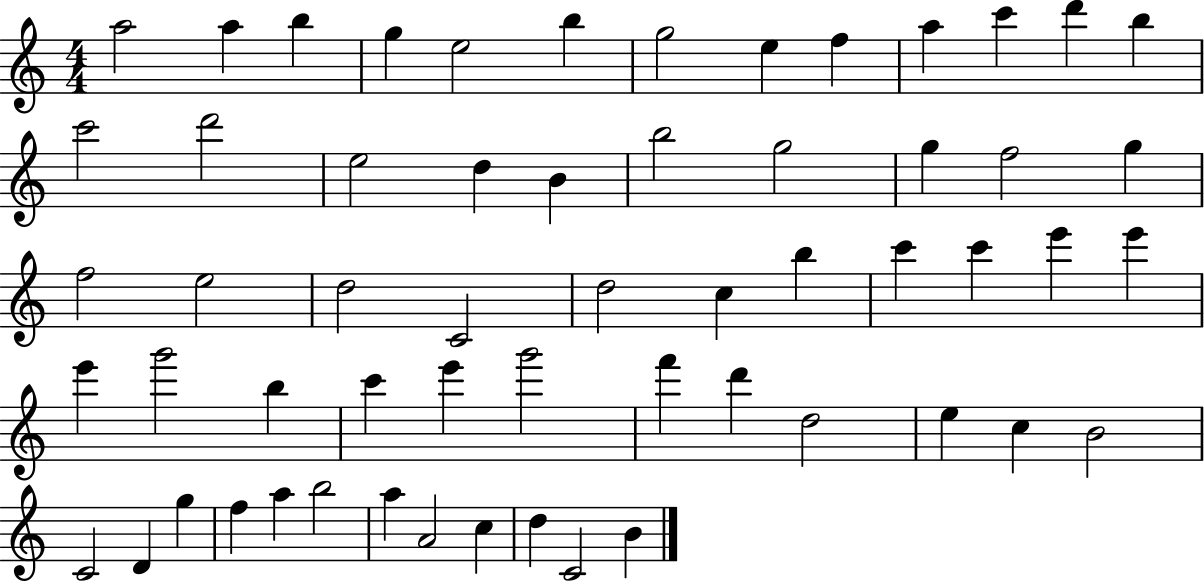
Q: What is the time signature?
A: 4/4